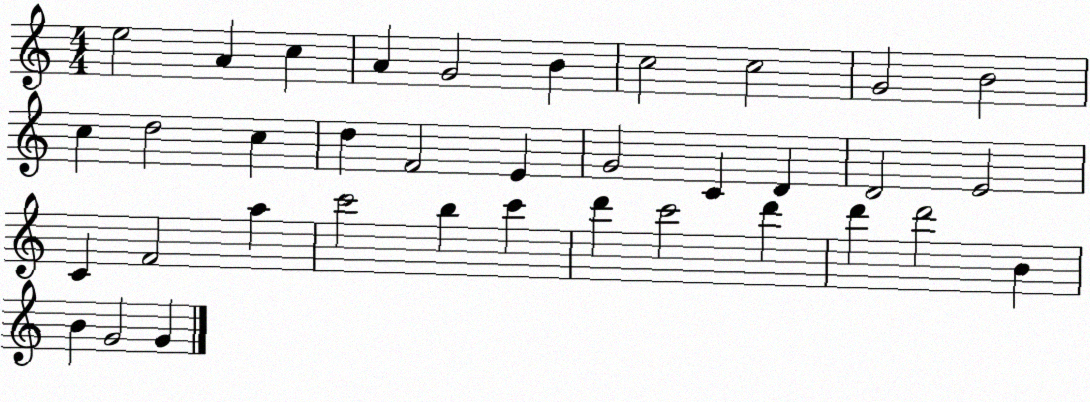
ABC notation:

X:1
T:
M:4/4
L:1/8
K:C
e4 A2 c2 | A2 G4 B2 | c4 c4 | G4 B4 |
c2 d4 c2 | d2 F4 E2 | G4 C2 D2 | D4 E4 |
C2 F4 a2 | c'4 b2 c'2 | d'2 c'4 d'2 | d'2 d'4 B2 |
B2 G4 G2 |]